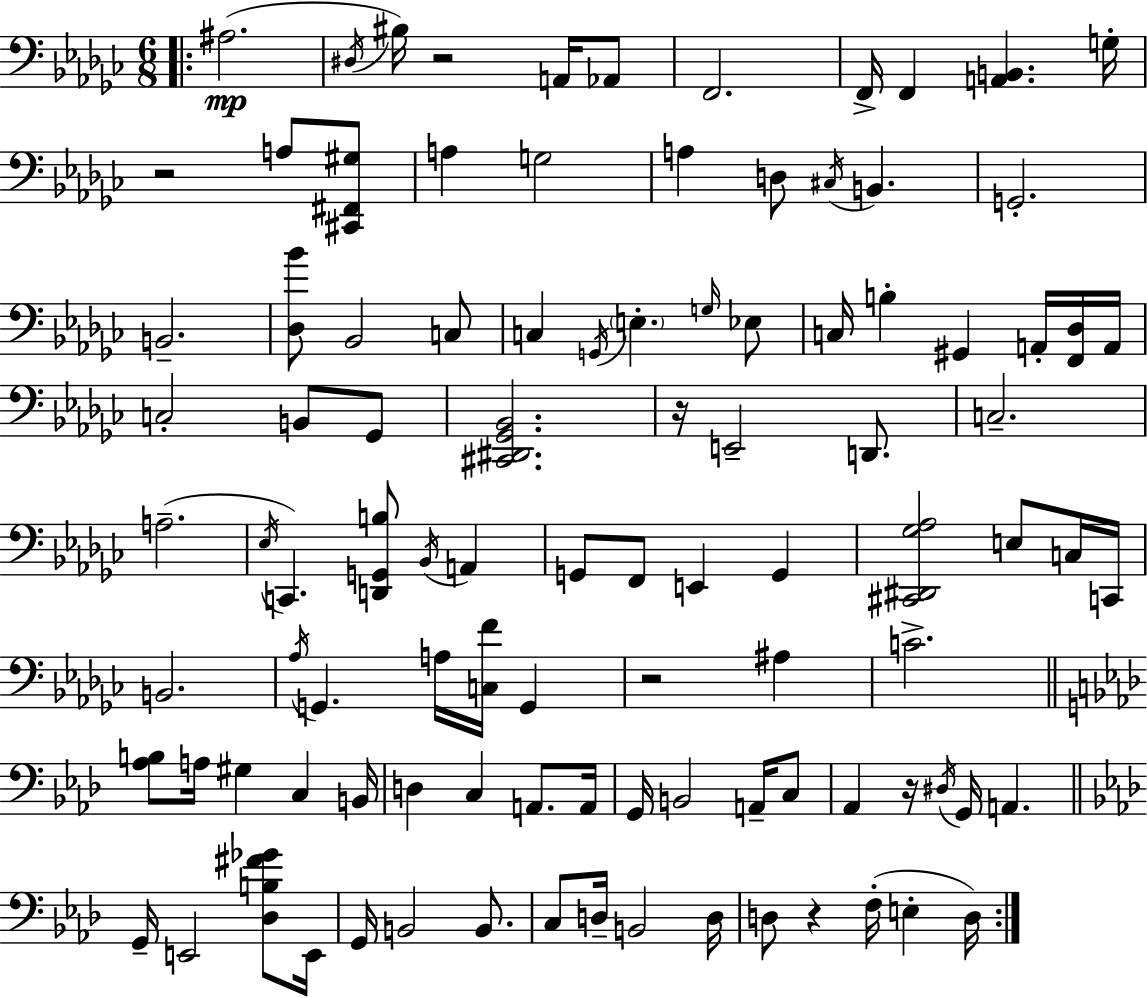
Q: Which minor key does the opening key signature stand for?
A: Eb minor